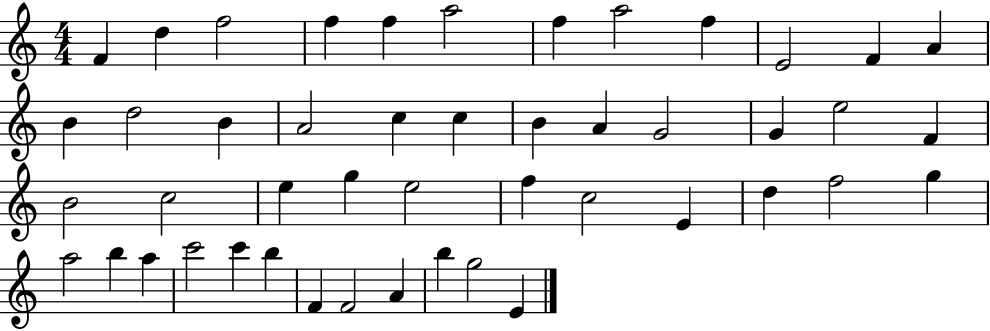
X:1
T:
M:4/4
L:1/8
K:C
F2 d2 f4 | f2 f2 a4 | f2 a4 f2 | E4 F2 A2 |
B2 d4 B2 | A4 c2 c2 | B2 A2 G4 | G2 e4 F2 |
B4 c4 | e2 g2 e4 | f2 c4 E2 | d2 f4 g2 |
a4 b2 a2 | c'4 c'2 b2 | F2 F4 A2 | b2 g4 E2 |]